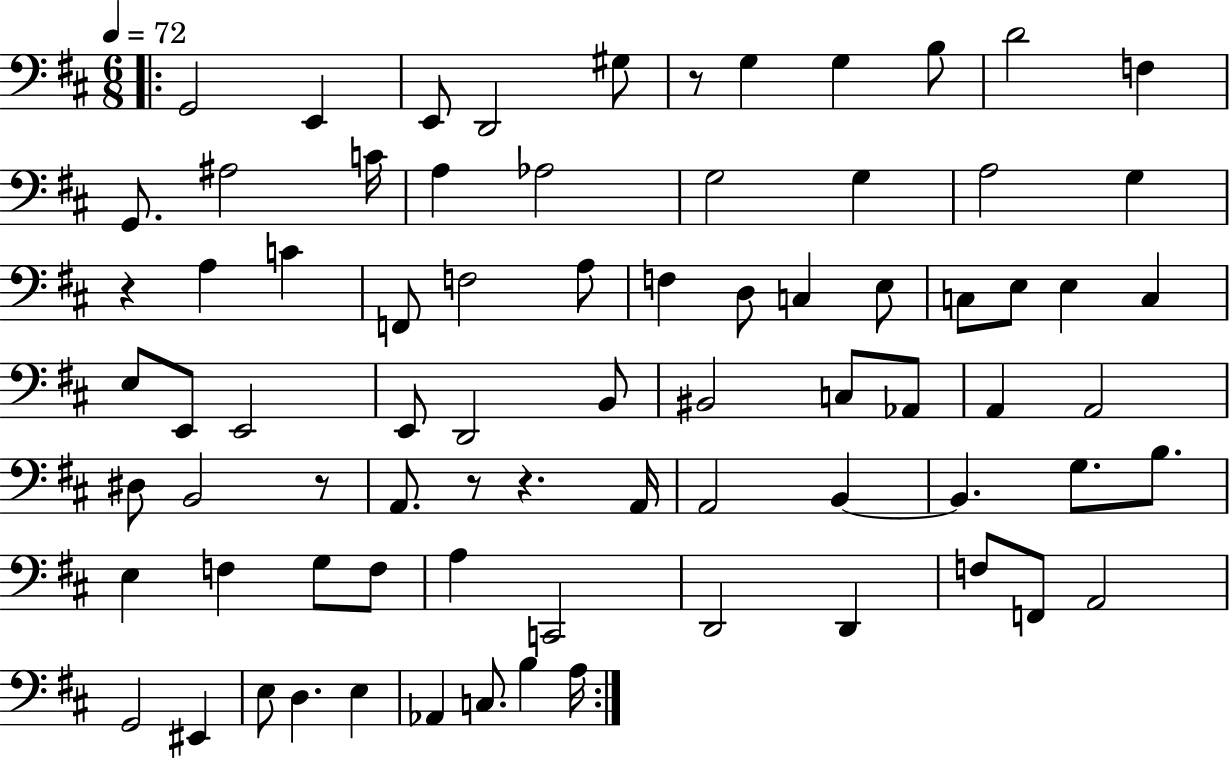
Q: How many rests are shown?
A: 5